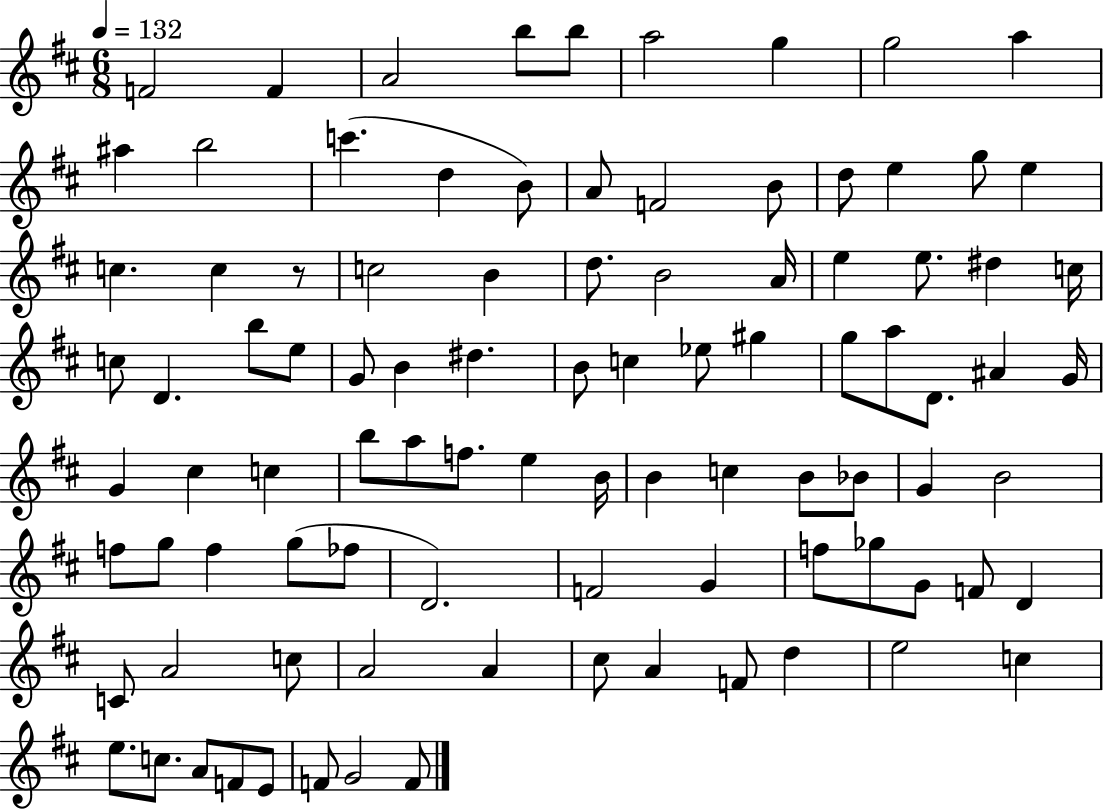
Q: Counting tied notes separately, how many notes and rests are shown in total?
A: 95